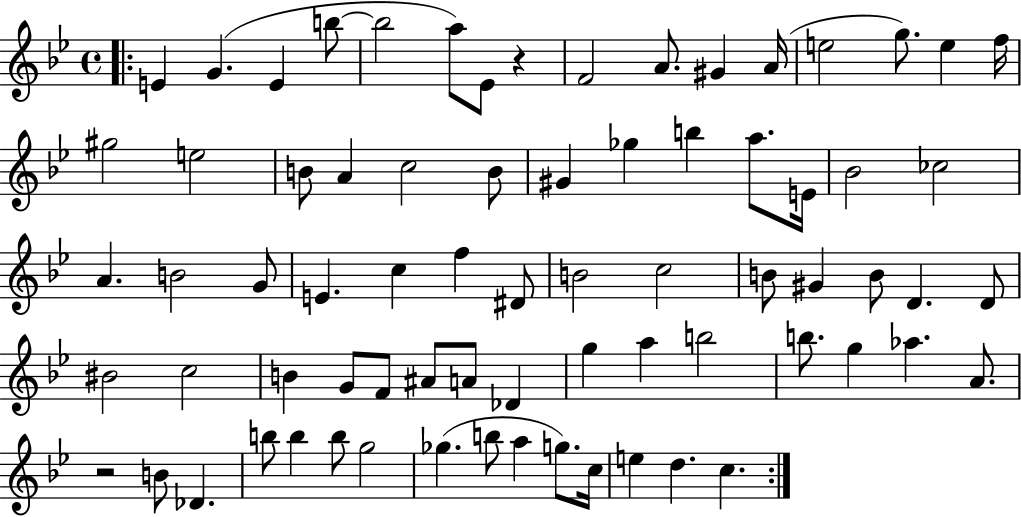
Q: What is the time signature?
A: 4/4